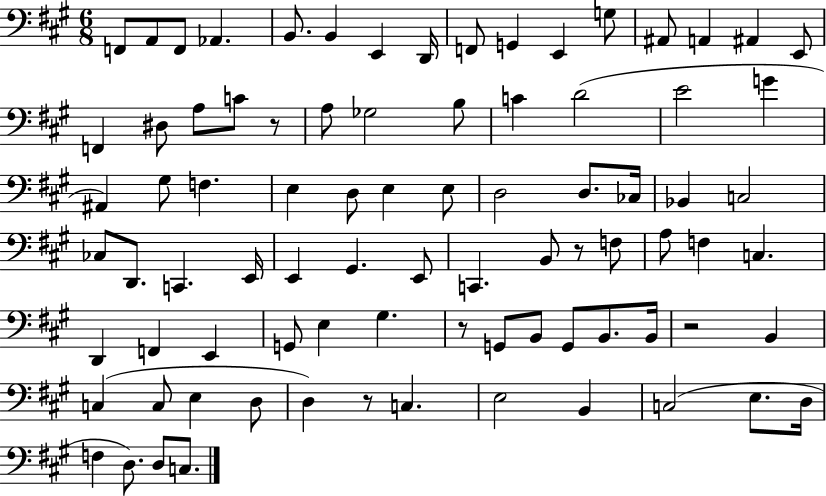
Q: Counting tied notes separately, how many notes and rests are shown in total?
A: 84